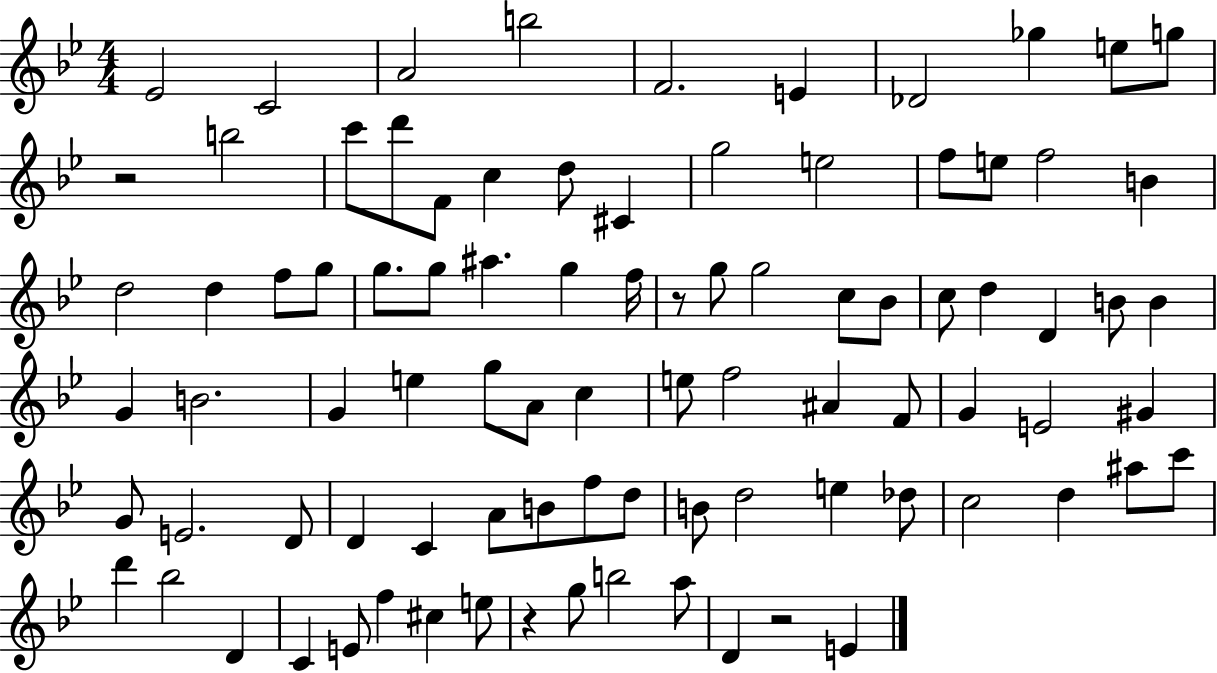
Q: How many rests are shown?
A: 4